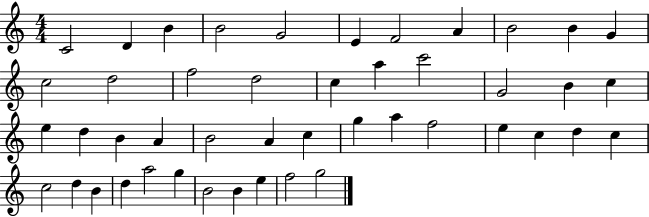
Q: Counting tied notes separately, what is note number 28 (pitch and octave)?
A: C5